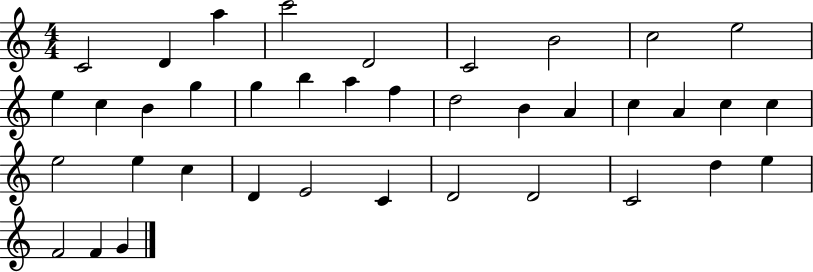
{
  \clef treble
  \numericTimeSignature
  \time 4/4
  \key c \major
  c'2 d'4 a''4 | c'''2 d'2 | c'2 b'2 | c''2 e''2 | \break e''4 c''4 b'4 g''4 | g''4 b''4 a''4 f''4 | d''2 b'4 a'4 | c''4 a'4 c''4 c''4 | \break e''2 e''4 c''4 | d'4 e'2 c'4 | d'2 d'2 | c'2 d''4 e''4 | \break f'2 f'4 g'4 | \bar "|."
}